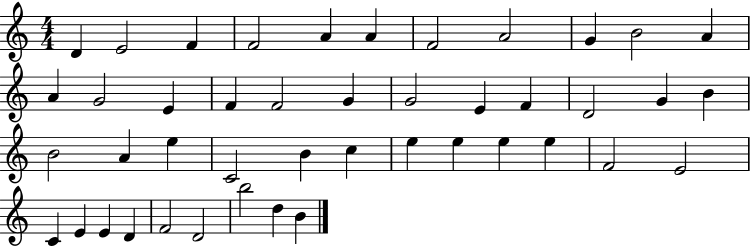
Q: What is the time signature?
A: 4/4